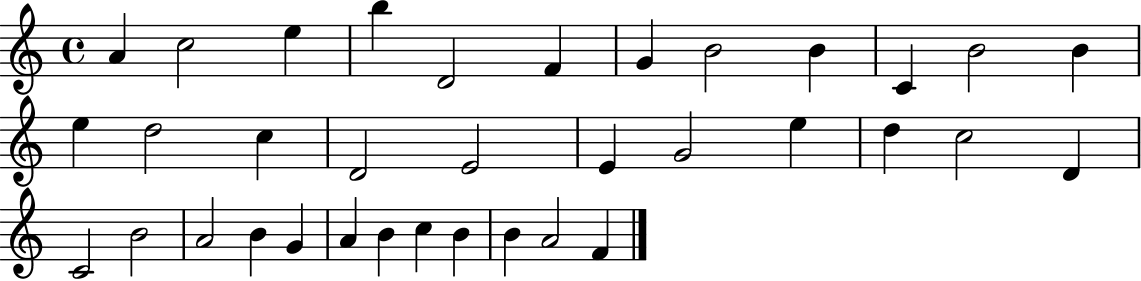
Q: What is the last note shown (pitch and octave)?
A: F4